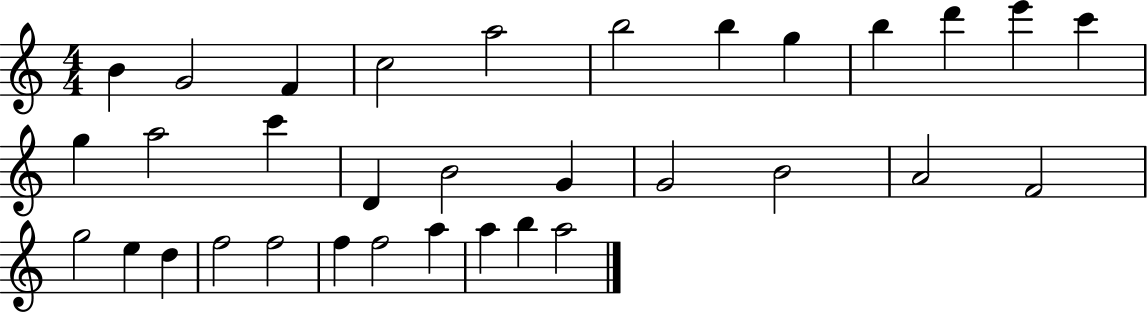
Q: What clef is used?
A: treble